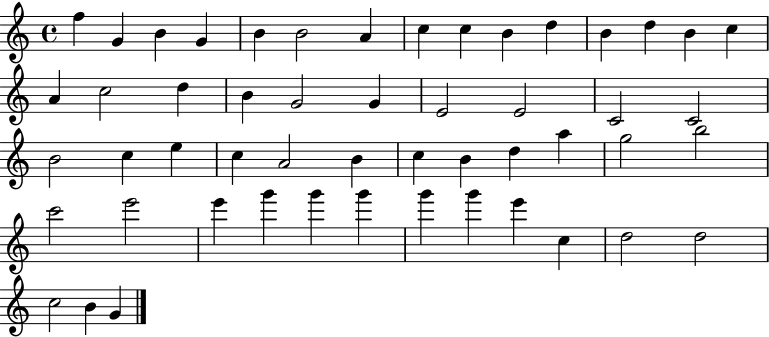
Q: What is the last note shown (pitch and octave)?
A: G4